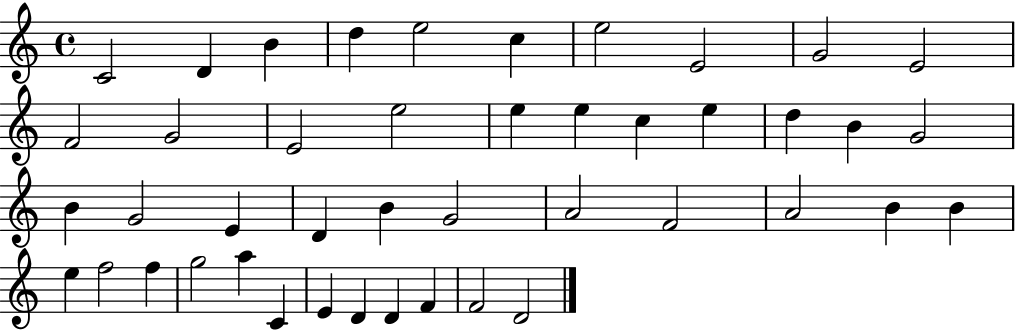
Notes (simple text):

C4/h D4/q B4/q D5/q E5/h C5/q E5/h E4/h G4/h E4/h F4/h G4/h E4/h E5/h E5/q E5/q C5/q E5/q D5/q B4/q G4/h B4/q G4/h E4/q D4/q B4/q G4/h A4/h F4/h A4/h B4/q B4/q E5/q F5/h F5/q G5/h A5/q C4/q E4/q D4/q D4/q F4/q F4/h D4/h